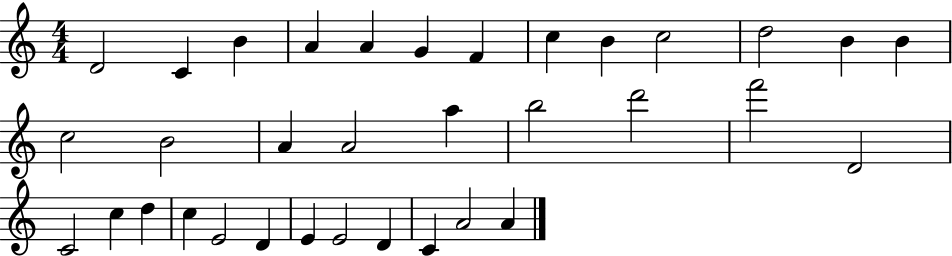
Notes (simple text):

D4/h C4/q B4/q A4/q A4/q G4/q F4/q C5/q B4/q C5/h D5/h B4/q B4/q C5/h B4/h A4/q A4/h A5/q B5/h D6/h F6/h D4/h C4/h C5/q D5/q C5/q E4/h D4/q E4/q E4/h D4/q C4/q A4/h A4/q